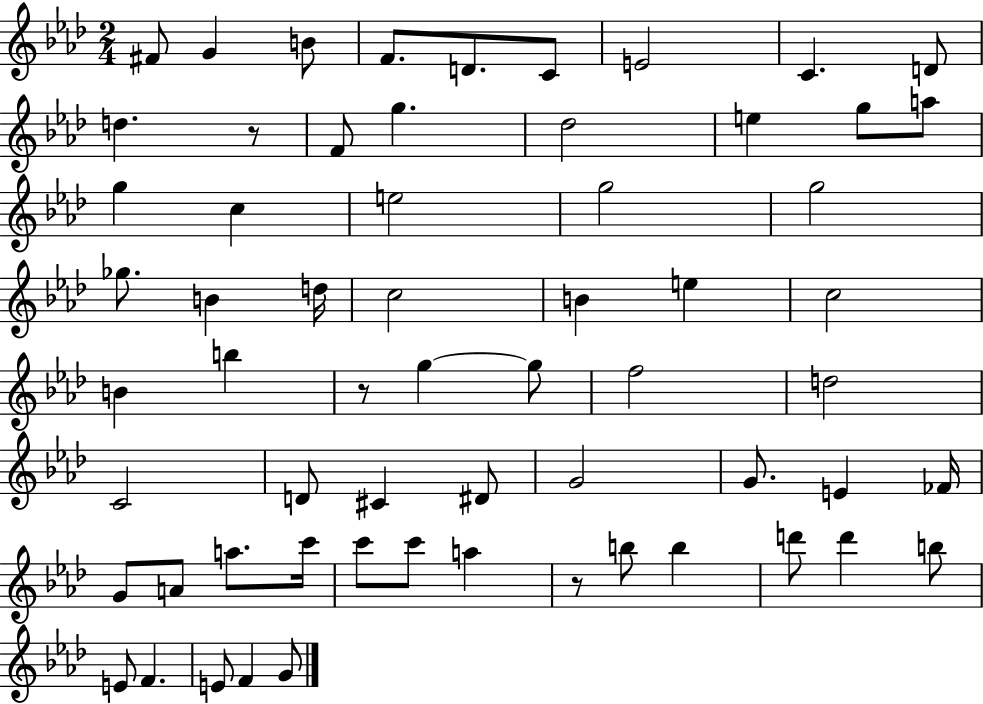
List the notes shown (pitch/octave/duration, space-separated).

F#4/e G4/q B4/e F4/e. D4/e. C4/e E4/h C4/q. D4/e D5/q. R/e F4/e G5/q. Db5/h E5/q G5/e A5/e G5/q C5/q E5/h G5/h G5/h Gb5/e. B4/q D5/s C5/h B4/q E5/q C5/h B4/q B5/q R/e G5/q G5/e F5/h D5/h C4/h D4/e C#4/q D#4/e G4/h G4/e. E4/q Fb4/s G4/e A4/e A5/e. C6/s C6/e C6/e A5/q R/e B5/e B5/q D6/e D6/q B5/e E4/e F4/q. E4/e F4/q G4/e